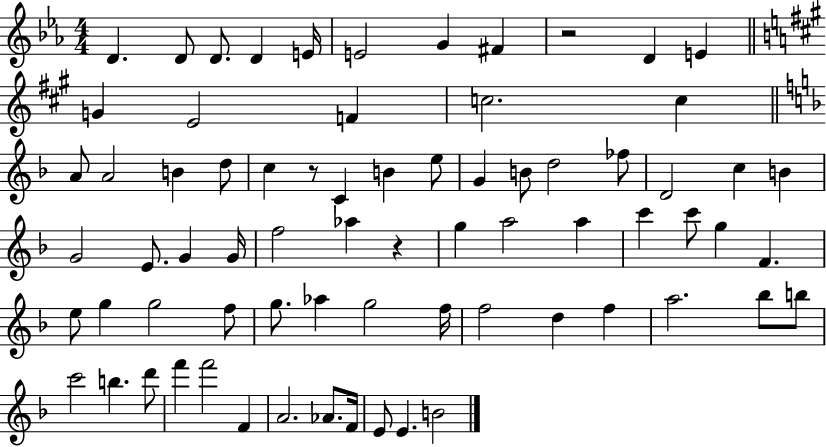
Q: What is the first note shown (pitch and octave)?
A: D4